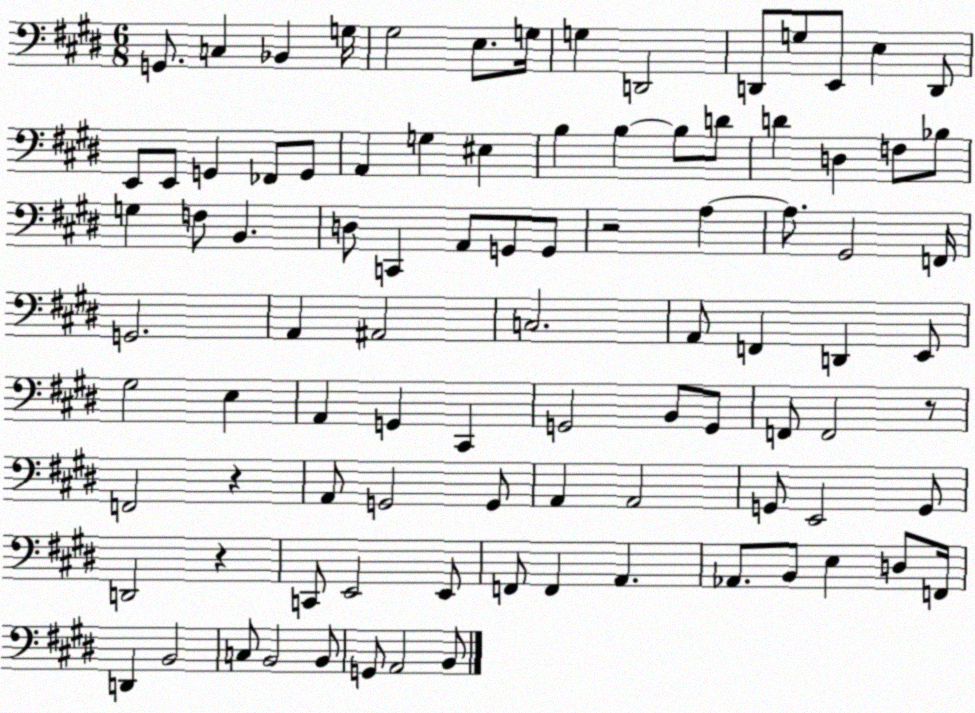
X:1
T:
M:6/8
L:1/8
K:E clef=bass
=G,,3/2 =C,2 _B,,2 =G,/2 | G,4 E,3/2 =G,/2 | =G,2 =D,,4 | =D,, =G, E,, E,2 =D,, |
E,, E,, =G,,2 _F,, =G,, | A,,2 =G,2 ^E,2 | B,2 B,2- B, =D | =D2 =D,2 =F, _B, |
=G,2 =F, B,,3 | =D, =C,,2 A,, =G,, =G,, | z4 A,2- | A,3/2 G,,4 =F,,/2 |
=G,,6 | A,,2 ^A,,4 | =C,6 | A,, =F,,2 =D,,2 E,, |
G,4 E,2 | A,,2 =G,,2 C,,2 | =G,,4 B,, =G,, | =F,, =F,,4 z |
=F,,4 z2 | A,, =G,,4 =G,, | A,,2 A,,4 | =G,, E,,4 =G,, |
=D,,4 z2 | =C,, E,,4 E,, | =F,, =F,,2 A,,3 | _A,,3/2 B,, E,2 =D, =F,,/2 |
=D,,2 B,,4 | =C, B,,4 B,, | =G,, A,,4 B,, |]